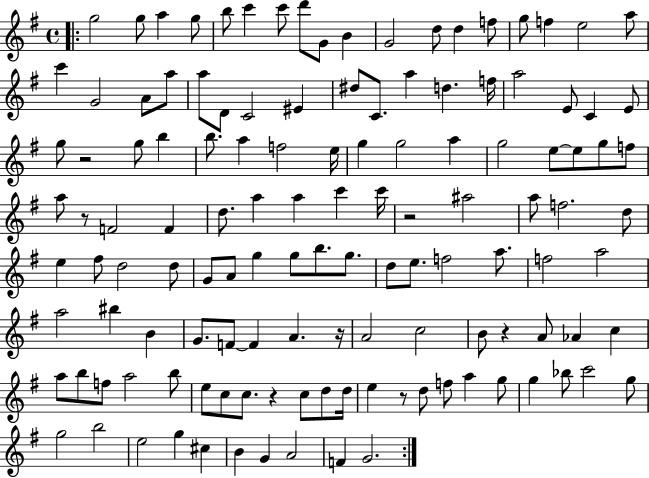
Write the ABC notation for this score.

X:1
T:
M:C
L:1/8
K:G
|: g4 g a2 g | b c'2 c' d' G B2 | G4 d d2 =f | g =f2 e4 a |
c'2 G4 A a | a D C4 ^E2 | ^d C3/2 a2 =d3 =f/2 | a4 E C2 E |
g z4 g b2 | b3/2 a2 =f4 e/2 | g2 g4 a2 | g4 e- e g =f |
a z =F4 =F2 | d3/2 a2 a2 c'2 c'/2 | z4 ^a4 | a =f6 d |
e2 f d4 d | G A g2 g b3/2 g3/2 | d e3/2 =f4 a3/2 | =f4 a4 |
a4 ^b2 =B2 | G3/2 =F- =F2 A3 z/2 | A4 c4 | B z2 A _A2 c2 |
a b =f a4 b | e c c3/2 z2 c d d/2 | e2 z d =f a2 g | g2 _b c'4 g |
g4 b4 | e4 g2 ^c2 | B2 G2 A4 | =F2 G6 :|